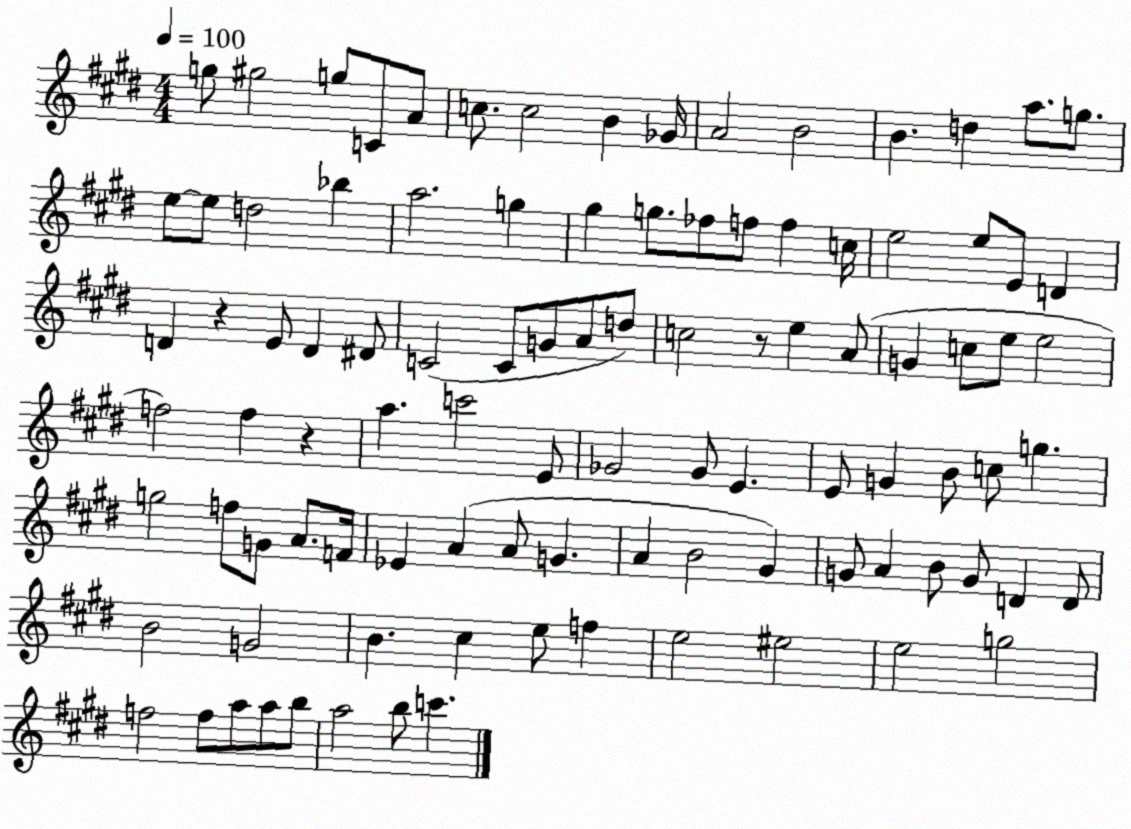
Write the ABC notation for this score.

X:1
T:
M:4/4
L:1/8
Q:1/4=100
K:E
=g ^g4 =g =C A | =c3/2 =c4 B2 _G/2 | A4 B4 | B3 =d2 a3/2 =g3/2 |
e- e =d4 _b2 | a6 =g2 | g2 =g3/2 _f =f =f2 =c/2 | e4 e E =D2 |
=D2 z2 E =D2 ^D | (=C4 =C =G A =d) | =c4 z e2 (A | =G2 =c e e4 |
=f4) =f2 z2 | a3 =c'4 E | _G4 _G E3 | E =G2 B =c =g3 |
=g4 =f =G A3/2 =F/2 | _E2 (A2 A =G3 | A2 B4 G2) | =G A2 B =G =D2 =D |
B4 =G4 | B3 c2 e =f2 | e4 ^e4 | e4 =g4 |
=f4 =f a a b | a4 b =c'3 |]